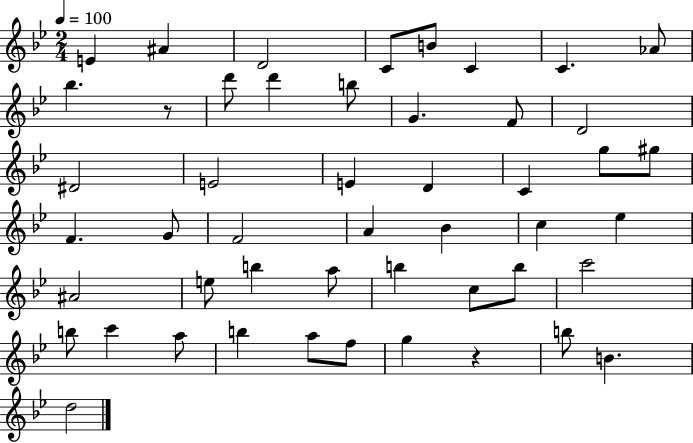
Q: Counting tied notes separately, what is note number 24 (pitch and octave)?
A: G4